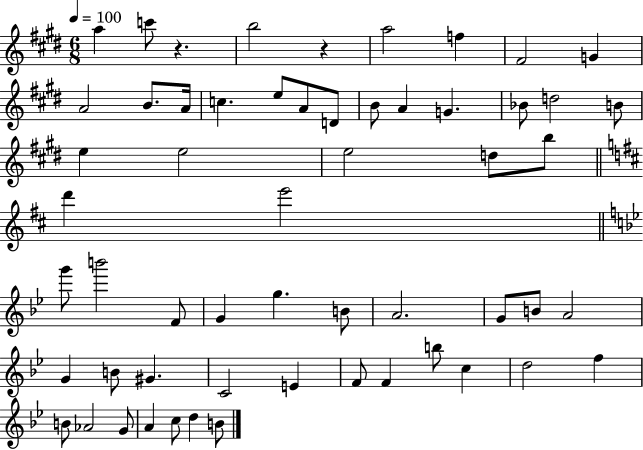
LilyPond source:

{
  \clef treble
  \numericTimeSignature
  \time 6/8
  \key e \major
  \tempo 4 = 100
  a''4 c'''8 r4. | b''2 r4 | a''2 f''4 | fis'2 g'4 | \break a'2 b'8. a'16 | c''4. e''8 a'8 d'8 | b'8 a'4 g'4. | bes'8 d''2 b'8 | \break e''4 e''2 | e''2 d''8 b''8 | \bar "||" \break \key b \minor d'''4 e'''2 | \bar "||" \break \key bes \major g'''8 b'''2 f'8 | g'4 g''4. b'8 | a'2. | g'8 b'8 a'2 | \break g'4 b'8 gis'4. | c'2 e'4 | f'8 f'4 b''8 c''4 | d''2 f''4 | \break b'8 aes'2 g'8 | a'4 c''8 d''4 b'8 | \bar "|."
}